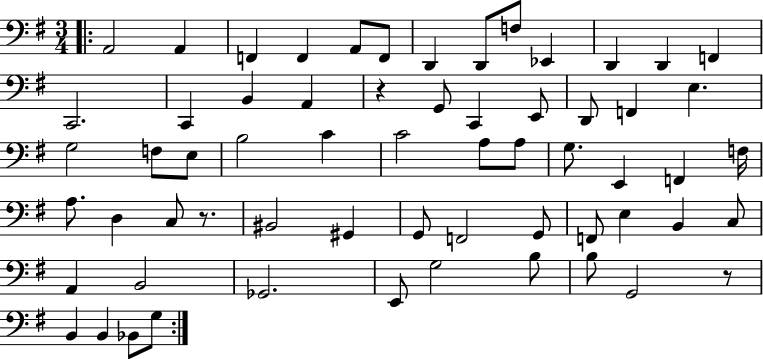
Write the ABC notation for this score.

X:1
T:
M:3/4
L:1/8
K:G clef=bass
|: A,,4 A,,2 | =F,,2 =F,,2 A,, =F,, | D,,2 D,, =F, _E,,2 | D,,2 D,,2 =F,,2 |
C,,6 | C,,2 B,,2 A,,2 | z2 G,, C,,2 E,, | D,, =F,,2 E,3 |
G,4 =F, E, | B,4 C2 | C4 A, A, | G,3/2 E,,2 =F,,2 =F,/2 |
A,3/2 D,2 C, z3/2 | ^B,,4 ^G,,2 | G,, =F,,4 G,, | =F,, E,2 B,,2 C, |
A,,2 B,,4 | _G,,6 | E,, G,4 B, | B, G,,4 z |
B,,2 B,,2 _B,, G, :|